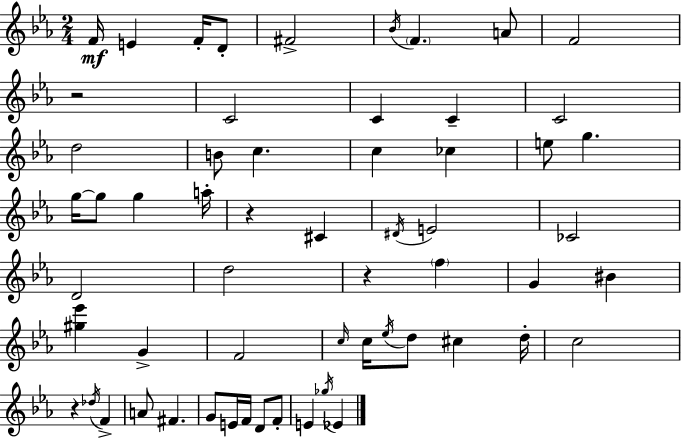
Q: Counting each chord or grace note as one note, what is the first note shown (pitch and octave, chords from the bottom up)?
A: F4